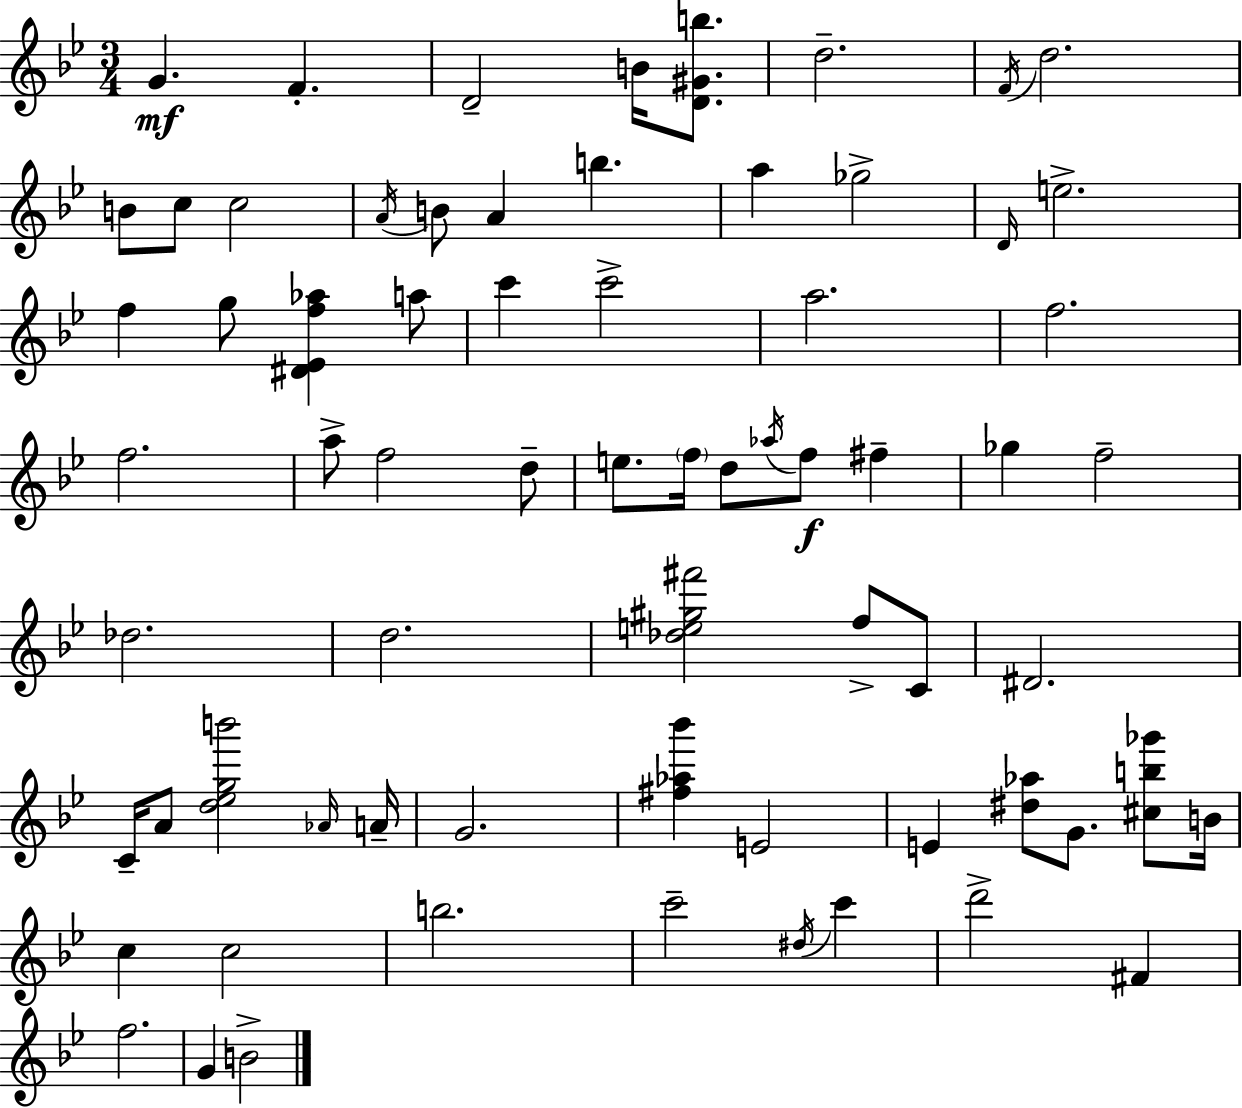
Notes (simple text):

G4/q. F4/q. D4/h B4/s [D4,G#4,B5]/e. D5/h. {F4/s} D5/h. B4/e C5/e C5/h {A4/s} B4/e A4/q B5/q. A5/q Gb5/h {D4/s} E5/h. F5/q G5/e [D#4,Eb4,F5,Ab5]/q A5/e C6/q C6/h A5/h. F5/h. F5/h. A5/e F5/h D5/e E5/e. F5/s D5/e {Ab5/s} F5/e F#5/q Gb5/q F5/h Db5/h. D5/h. [Db5,E5,G#5,F#6]/h F5/e C4/e D#4/h. C4/s A4/e [D5,Eb5,G5,B6]/h {Ab4/s} A4/s G4/h. [F#5,Ab5,Bb6]/q E4/h E4/q [D#5,Ab5]/e G4/e. [C#5,B5,Gb6]/e B4/s C5/q C5/h B5/h. C6/h {D#5/s} C6/q D6/h F#4/q F5/h. G4/q B4/h